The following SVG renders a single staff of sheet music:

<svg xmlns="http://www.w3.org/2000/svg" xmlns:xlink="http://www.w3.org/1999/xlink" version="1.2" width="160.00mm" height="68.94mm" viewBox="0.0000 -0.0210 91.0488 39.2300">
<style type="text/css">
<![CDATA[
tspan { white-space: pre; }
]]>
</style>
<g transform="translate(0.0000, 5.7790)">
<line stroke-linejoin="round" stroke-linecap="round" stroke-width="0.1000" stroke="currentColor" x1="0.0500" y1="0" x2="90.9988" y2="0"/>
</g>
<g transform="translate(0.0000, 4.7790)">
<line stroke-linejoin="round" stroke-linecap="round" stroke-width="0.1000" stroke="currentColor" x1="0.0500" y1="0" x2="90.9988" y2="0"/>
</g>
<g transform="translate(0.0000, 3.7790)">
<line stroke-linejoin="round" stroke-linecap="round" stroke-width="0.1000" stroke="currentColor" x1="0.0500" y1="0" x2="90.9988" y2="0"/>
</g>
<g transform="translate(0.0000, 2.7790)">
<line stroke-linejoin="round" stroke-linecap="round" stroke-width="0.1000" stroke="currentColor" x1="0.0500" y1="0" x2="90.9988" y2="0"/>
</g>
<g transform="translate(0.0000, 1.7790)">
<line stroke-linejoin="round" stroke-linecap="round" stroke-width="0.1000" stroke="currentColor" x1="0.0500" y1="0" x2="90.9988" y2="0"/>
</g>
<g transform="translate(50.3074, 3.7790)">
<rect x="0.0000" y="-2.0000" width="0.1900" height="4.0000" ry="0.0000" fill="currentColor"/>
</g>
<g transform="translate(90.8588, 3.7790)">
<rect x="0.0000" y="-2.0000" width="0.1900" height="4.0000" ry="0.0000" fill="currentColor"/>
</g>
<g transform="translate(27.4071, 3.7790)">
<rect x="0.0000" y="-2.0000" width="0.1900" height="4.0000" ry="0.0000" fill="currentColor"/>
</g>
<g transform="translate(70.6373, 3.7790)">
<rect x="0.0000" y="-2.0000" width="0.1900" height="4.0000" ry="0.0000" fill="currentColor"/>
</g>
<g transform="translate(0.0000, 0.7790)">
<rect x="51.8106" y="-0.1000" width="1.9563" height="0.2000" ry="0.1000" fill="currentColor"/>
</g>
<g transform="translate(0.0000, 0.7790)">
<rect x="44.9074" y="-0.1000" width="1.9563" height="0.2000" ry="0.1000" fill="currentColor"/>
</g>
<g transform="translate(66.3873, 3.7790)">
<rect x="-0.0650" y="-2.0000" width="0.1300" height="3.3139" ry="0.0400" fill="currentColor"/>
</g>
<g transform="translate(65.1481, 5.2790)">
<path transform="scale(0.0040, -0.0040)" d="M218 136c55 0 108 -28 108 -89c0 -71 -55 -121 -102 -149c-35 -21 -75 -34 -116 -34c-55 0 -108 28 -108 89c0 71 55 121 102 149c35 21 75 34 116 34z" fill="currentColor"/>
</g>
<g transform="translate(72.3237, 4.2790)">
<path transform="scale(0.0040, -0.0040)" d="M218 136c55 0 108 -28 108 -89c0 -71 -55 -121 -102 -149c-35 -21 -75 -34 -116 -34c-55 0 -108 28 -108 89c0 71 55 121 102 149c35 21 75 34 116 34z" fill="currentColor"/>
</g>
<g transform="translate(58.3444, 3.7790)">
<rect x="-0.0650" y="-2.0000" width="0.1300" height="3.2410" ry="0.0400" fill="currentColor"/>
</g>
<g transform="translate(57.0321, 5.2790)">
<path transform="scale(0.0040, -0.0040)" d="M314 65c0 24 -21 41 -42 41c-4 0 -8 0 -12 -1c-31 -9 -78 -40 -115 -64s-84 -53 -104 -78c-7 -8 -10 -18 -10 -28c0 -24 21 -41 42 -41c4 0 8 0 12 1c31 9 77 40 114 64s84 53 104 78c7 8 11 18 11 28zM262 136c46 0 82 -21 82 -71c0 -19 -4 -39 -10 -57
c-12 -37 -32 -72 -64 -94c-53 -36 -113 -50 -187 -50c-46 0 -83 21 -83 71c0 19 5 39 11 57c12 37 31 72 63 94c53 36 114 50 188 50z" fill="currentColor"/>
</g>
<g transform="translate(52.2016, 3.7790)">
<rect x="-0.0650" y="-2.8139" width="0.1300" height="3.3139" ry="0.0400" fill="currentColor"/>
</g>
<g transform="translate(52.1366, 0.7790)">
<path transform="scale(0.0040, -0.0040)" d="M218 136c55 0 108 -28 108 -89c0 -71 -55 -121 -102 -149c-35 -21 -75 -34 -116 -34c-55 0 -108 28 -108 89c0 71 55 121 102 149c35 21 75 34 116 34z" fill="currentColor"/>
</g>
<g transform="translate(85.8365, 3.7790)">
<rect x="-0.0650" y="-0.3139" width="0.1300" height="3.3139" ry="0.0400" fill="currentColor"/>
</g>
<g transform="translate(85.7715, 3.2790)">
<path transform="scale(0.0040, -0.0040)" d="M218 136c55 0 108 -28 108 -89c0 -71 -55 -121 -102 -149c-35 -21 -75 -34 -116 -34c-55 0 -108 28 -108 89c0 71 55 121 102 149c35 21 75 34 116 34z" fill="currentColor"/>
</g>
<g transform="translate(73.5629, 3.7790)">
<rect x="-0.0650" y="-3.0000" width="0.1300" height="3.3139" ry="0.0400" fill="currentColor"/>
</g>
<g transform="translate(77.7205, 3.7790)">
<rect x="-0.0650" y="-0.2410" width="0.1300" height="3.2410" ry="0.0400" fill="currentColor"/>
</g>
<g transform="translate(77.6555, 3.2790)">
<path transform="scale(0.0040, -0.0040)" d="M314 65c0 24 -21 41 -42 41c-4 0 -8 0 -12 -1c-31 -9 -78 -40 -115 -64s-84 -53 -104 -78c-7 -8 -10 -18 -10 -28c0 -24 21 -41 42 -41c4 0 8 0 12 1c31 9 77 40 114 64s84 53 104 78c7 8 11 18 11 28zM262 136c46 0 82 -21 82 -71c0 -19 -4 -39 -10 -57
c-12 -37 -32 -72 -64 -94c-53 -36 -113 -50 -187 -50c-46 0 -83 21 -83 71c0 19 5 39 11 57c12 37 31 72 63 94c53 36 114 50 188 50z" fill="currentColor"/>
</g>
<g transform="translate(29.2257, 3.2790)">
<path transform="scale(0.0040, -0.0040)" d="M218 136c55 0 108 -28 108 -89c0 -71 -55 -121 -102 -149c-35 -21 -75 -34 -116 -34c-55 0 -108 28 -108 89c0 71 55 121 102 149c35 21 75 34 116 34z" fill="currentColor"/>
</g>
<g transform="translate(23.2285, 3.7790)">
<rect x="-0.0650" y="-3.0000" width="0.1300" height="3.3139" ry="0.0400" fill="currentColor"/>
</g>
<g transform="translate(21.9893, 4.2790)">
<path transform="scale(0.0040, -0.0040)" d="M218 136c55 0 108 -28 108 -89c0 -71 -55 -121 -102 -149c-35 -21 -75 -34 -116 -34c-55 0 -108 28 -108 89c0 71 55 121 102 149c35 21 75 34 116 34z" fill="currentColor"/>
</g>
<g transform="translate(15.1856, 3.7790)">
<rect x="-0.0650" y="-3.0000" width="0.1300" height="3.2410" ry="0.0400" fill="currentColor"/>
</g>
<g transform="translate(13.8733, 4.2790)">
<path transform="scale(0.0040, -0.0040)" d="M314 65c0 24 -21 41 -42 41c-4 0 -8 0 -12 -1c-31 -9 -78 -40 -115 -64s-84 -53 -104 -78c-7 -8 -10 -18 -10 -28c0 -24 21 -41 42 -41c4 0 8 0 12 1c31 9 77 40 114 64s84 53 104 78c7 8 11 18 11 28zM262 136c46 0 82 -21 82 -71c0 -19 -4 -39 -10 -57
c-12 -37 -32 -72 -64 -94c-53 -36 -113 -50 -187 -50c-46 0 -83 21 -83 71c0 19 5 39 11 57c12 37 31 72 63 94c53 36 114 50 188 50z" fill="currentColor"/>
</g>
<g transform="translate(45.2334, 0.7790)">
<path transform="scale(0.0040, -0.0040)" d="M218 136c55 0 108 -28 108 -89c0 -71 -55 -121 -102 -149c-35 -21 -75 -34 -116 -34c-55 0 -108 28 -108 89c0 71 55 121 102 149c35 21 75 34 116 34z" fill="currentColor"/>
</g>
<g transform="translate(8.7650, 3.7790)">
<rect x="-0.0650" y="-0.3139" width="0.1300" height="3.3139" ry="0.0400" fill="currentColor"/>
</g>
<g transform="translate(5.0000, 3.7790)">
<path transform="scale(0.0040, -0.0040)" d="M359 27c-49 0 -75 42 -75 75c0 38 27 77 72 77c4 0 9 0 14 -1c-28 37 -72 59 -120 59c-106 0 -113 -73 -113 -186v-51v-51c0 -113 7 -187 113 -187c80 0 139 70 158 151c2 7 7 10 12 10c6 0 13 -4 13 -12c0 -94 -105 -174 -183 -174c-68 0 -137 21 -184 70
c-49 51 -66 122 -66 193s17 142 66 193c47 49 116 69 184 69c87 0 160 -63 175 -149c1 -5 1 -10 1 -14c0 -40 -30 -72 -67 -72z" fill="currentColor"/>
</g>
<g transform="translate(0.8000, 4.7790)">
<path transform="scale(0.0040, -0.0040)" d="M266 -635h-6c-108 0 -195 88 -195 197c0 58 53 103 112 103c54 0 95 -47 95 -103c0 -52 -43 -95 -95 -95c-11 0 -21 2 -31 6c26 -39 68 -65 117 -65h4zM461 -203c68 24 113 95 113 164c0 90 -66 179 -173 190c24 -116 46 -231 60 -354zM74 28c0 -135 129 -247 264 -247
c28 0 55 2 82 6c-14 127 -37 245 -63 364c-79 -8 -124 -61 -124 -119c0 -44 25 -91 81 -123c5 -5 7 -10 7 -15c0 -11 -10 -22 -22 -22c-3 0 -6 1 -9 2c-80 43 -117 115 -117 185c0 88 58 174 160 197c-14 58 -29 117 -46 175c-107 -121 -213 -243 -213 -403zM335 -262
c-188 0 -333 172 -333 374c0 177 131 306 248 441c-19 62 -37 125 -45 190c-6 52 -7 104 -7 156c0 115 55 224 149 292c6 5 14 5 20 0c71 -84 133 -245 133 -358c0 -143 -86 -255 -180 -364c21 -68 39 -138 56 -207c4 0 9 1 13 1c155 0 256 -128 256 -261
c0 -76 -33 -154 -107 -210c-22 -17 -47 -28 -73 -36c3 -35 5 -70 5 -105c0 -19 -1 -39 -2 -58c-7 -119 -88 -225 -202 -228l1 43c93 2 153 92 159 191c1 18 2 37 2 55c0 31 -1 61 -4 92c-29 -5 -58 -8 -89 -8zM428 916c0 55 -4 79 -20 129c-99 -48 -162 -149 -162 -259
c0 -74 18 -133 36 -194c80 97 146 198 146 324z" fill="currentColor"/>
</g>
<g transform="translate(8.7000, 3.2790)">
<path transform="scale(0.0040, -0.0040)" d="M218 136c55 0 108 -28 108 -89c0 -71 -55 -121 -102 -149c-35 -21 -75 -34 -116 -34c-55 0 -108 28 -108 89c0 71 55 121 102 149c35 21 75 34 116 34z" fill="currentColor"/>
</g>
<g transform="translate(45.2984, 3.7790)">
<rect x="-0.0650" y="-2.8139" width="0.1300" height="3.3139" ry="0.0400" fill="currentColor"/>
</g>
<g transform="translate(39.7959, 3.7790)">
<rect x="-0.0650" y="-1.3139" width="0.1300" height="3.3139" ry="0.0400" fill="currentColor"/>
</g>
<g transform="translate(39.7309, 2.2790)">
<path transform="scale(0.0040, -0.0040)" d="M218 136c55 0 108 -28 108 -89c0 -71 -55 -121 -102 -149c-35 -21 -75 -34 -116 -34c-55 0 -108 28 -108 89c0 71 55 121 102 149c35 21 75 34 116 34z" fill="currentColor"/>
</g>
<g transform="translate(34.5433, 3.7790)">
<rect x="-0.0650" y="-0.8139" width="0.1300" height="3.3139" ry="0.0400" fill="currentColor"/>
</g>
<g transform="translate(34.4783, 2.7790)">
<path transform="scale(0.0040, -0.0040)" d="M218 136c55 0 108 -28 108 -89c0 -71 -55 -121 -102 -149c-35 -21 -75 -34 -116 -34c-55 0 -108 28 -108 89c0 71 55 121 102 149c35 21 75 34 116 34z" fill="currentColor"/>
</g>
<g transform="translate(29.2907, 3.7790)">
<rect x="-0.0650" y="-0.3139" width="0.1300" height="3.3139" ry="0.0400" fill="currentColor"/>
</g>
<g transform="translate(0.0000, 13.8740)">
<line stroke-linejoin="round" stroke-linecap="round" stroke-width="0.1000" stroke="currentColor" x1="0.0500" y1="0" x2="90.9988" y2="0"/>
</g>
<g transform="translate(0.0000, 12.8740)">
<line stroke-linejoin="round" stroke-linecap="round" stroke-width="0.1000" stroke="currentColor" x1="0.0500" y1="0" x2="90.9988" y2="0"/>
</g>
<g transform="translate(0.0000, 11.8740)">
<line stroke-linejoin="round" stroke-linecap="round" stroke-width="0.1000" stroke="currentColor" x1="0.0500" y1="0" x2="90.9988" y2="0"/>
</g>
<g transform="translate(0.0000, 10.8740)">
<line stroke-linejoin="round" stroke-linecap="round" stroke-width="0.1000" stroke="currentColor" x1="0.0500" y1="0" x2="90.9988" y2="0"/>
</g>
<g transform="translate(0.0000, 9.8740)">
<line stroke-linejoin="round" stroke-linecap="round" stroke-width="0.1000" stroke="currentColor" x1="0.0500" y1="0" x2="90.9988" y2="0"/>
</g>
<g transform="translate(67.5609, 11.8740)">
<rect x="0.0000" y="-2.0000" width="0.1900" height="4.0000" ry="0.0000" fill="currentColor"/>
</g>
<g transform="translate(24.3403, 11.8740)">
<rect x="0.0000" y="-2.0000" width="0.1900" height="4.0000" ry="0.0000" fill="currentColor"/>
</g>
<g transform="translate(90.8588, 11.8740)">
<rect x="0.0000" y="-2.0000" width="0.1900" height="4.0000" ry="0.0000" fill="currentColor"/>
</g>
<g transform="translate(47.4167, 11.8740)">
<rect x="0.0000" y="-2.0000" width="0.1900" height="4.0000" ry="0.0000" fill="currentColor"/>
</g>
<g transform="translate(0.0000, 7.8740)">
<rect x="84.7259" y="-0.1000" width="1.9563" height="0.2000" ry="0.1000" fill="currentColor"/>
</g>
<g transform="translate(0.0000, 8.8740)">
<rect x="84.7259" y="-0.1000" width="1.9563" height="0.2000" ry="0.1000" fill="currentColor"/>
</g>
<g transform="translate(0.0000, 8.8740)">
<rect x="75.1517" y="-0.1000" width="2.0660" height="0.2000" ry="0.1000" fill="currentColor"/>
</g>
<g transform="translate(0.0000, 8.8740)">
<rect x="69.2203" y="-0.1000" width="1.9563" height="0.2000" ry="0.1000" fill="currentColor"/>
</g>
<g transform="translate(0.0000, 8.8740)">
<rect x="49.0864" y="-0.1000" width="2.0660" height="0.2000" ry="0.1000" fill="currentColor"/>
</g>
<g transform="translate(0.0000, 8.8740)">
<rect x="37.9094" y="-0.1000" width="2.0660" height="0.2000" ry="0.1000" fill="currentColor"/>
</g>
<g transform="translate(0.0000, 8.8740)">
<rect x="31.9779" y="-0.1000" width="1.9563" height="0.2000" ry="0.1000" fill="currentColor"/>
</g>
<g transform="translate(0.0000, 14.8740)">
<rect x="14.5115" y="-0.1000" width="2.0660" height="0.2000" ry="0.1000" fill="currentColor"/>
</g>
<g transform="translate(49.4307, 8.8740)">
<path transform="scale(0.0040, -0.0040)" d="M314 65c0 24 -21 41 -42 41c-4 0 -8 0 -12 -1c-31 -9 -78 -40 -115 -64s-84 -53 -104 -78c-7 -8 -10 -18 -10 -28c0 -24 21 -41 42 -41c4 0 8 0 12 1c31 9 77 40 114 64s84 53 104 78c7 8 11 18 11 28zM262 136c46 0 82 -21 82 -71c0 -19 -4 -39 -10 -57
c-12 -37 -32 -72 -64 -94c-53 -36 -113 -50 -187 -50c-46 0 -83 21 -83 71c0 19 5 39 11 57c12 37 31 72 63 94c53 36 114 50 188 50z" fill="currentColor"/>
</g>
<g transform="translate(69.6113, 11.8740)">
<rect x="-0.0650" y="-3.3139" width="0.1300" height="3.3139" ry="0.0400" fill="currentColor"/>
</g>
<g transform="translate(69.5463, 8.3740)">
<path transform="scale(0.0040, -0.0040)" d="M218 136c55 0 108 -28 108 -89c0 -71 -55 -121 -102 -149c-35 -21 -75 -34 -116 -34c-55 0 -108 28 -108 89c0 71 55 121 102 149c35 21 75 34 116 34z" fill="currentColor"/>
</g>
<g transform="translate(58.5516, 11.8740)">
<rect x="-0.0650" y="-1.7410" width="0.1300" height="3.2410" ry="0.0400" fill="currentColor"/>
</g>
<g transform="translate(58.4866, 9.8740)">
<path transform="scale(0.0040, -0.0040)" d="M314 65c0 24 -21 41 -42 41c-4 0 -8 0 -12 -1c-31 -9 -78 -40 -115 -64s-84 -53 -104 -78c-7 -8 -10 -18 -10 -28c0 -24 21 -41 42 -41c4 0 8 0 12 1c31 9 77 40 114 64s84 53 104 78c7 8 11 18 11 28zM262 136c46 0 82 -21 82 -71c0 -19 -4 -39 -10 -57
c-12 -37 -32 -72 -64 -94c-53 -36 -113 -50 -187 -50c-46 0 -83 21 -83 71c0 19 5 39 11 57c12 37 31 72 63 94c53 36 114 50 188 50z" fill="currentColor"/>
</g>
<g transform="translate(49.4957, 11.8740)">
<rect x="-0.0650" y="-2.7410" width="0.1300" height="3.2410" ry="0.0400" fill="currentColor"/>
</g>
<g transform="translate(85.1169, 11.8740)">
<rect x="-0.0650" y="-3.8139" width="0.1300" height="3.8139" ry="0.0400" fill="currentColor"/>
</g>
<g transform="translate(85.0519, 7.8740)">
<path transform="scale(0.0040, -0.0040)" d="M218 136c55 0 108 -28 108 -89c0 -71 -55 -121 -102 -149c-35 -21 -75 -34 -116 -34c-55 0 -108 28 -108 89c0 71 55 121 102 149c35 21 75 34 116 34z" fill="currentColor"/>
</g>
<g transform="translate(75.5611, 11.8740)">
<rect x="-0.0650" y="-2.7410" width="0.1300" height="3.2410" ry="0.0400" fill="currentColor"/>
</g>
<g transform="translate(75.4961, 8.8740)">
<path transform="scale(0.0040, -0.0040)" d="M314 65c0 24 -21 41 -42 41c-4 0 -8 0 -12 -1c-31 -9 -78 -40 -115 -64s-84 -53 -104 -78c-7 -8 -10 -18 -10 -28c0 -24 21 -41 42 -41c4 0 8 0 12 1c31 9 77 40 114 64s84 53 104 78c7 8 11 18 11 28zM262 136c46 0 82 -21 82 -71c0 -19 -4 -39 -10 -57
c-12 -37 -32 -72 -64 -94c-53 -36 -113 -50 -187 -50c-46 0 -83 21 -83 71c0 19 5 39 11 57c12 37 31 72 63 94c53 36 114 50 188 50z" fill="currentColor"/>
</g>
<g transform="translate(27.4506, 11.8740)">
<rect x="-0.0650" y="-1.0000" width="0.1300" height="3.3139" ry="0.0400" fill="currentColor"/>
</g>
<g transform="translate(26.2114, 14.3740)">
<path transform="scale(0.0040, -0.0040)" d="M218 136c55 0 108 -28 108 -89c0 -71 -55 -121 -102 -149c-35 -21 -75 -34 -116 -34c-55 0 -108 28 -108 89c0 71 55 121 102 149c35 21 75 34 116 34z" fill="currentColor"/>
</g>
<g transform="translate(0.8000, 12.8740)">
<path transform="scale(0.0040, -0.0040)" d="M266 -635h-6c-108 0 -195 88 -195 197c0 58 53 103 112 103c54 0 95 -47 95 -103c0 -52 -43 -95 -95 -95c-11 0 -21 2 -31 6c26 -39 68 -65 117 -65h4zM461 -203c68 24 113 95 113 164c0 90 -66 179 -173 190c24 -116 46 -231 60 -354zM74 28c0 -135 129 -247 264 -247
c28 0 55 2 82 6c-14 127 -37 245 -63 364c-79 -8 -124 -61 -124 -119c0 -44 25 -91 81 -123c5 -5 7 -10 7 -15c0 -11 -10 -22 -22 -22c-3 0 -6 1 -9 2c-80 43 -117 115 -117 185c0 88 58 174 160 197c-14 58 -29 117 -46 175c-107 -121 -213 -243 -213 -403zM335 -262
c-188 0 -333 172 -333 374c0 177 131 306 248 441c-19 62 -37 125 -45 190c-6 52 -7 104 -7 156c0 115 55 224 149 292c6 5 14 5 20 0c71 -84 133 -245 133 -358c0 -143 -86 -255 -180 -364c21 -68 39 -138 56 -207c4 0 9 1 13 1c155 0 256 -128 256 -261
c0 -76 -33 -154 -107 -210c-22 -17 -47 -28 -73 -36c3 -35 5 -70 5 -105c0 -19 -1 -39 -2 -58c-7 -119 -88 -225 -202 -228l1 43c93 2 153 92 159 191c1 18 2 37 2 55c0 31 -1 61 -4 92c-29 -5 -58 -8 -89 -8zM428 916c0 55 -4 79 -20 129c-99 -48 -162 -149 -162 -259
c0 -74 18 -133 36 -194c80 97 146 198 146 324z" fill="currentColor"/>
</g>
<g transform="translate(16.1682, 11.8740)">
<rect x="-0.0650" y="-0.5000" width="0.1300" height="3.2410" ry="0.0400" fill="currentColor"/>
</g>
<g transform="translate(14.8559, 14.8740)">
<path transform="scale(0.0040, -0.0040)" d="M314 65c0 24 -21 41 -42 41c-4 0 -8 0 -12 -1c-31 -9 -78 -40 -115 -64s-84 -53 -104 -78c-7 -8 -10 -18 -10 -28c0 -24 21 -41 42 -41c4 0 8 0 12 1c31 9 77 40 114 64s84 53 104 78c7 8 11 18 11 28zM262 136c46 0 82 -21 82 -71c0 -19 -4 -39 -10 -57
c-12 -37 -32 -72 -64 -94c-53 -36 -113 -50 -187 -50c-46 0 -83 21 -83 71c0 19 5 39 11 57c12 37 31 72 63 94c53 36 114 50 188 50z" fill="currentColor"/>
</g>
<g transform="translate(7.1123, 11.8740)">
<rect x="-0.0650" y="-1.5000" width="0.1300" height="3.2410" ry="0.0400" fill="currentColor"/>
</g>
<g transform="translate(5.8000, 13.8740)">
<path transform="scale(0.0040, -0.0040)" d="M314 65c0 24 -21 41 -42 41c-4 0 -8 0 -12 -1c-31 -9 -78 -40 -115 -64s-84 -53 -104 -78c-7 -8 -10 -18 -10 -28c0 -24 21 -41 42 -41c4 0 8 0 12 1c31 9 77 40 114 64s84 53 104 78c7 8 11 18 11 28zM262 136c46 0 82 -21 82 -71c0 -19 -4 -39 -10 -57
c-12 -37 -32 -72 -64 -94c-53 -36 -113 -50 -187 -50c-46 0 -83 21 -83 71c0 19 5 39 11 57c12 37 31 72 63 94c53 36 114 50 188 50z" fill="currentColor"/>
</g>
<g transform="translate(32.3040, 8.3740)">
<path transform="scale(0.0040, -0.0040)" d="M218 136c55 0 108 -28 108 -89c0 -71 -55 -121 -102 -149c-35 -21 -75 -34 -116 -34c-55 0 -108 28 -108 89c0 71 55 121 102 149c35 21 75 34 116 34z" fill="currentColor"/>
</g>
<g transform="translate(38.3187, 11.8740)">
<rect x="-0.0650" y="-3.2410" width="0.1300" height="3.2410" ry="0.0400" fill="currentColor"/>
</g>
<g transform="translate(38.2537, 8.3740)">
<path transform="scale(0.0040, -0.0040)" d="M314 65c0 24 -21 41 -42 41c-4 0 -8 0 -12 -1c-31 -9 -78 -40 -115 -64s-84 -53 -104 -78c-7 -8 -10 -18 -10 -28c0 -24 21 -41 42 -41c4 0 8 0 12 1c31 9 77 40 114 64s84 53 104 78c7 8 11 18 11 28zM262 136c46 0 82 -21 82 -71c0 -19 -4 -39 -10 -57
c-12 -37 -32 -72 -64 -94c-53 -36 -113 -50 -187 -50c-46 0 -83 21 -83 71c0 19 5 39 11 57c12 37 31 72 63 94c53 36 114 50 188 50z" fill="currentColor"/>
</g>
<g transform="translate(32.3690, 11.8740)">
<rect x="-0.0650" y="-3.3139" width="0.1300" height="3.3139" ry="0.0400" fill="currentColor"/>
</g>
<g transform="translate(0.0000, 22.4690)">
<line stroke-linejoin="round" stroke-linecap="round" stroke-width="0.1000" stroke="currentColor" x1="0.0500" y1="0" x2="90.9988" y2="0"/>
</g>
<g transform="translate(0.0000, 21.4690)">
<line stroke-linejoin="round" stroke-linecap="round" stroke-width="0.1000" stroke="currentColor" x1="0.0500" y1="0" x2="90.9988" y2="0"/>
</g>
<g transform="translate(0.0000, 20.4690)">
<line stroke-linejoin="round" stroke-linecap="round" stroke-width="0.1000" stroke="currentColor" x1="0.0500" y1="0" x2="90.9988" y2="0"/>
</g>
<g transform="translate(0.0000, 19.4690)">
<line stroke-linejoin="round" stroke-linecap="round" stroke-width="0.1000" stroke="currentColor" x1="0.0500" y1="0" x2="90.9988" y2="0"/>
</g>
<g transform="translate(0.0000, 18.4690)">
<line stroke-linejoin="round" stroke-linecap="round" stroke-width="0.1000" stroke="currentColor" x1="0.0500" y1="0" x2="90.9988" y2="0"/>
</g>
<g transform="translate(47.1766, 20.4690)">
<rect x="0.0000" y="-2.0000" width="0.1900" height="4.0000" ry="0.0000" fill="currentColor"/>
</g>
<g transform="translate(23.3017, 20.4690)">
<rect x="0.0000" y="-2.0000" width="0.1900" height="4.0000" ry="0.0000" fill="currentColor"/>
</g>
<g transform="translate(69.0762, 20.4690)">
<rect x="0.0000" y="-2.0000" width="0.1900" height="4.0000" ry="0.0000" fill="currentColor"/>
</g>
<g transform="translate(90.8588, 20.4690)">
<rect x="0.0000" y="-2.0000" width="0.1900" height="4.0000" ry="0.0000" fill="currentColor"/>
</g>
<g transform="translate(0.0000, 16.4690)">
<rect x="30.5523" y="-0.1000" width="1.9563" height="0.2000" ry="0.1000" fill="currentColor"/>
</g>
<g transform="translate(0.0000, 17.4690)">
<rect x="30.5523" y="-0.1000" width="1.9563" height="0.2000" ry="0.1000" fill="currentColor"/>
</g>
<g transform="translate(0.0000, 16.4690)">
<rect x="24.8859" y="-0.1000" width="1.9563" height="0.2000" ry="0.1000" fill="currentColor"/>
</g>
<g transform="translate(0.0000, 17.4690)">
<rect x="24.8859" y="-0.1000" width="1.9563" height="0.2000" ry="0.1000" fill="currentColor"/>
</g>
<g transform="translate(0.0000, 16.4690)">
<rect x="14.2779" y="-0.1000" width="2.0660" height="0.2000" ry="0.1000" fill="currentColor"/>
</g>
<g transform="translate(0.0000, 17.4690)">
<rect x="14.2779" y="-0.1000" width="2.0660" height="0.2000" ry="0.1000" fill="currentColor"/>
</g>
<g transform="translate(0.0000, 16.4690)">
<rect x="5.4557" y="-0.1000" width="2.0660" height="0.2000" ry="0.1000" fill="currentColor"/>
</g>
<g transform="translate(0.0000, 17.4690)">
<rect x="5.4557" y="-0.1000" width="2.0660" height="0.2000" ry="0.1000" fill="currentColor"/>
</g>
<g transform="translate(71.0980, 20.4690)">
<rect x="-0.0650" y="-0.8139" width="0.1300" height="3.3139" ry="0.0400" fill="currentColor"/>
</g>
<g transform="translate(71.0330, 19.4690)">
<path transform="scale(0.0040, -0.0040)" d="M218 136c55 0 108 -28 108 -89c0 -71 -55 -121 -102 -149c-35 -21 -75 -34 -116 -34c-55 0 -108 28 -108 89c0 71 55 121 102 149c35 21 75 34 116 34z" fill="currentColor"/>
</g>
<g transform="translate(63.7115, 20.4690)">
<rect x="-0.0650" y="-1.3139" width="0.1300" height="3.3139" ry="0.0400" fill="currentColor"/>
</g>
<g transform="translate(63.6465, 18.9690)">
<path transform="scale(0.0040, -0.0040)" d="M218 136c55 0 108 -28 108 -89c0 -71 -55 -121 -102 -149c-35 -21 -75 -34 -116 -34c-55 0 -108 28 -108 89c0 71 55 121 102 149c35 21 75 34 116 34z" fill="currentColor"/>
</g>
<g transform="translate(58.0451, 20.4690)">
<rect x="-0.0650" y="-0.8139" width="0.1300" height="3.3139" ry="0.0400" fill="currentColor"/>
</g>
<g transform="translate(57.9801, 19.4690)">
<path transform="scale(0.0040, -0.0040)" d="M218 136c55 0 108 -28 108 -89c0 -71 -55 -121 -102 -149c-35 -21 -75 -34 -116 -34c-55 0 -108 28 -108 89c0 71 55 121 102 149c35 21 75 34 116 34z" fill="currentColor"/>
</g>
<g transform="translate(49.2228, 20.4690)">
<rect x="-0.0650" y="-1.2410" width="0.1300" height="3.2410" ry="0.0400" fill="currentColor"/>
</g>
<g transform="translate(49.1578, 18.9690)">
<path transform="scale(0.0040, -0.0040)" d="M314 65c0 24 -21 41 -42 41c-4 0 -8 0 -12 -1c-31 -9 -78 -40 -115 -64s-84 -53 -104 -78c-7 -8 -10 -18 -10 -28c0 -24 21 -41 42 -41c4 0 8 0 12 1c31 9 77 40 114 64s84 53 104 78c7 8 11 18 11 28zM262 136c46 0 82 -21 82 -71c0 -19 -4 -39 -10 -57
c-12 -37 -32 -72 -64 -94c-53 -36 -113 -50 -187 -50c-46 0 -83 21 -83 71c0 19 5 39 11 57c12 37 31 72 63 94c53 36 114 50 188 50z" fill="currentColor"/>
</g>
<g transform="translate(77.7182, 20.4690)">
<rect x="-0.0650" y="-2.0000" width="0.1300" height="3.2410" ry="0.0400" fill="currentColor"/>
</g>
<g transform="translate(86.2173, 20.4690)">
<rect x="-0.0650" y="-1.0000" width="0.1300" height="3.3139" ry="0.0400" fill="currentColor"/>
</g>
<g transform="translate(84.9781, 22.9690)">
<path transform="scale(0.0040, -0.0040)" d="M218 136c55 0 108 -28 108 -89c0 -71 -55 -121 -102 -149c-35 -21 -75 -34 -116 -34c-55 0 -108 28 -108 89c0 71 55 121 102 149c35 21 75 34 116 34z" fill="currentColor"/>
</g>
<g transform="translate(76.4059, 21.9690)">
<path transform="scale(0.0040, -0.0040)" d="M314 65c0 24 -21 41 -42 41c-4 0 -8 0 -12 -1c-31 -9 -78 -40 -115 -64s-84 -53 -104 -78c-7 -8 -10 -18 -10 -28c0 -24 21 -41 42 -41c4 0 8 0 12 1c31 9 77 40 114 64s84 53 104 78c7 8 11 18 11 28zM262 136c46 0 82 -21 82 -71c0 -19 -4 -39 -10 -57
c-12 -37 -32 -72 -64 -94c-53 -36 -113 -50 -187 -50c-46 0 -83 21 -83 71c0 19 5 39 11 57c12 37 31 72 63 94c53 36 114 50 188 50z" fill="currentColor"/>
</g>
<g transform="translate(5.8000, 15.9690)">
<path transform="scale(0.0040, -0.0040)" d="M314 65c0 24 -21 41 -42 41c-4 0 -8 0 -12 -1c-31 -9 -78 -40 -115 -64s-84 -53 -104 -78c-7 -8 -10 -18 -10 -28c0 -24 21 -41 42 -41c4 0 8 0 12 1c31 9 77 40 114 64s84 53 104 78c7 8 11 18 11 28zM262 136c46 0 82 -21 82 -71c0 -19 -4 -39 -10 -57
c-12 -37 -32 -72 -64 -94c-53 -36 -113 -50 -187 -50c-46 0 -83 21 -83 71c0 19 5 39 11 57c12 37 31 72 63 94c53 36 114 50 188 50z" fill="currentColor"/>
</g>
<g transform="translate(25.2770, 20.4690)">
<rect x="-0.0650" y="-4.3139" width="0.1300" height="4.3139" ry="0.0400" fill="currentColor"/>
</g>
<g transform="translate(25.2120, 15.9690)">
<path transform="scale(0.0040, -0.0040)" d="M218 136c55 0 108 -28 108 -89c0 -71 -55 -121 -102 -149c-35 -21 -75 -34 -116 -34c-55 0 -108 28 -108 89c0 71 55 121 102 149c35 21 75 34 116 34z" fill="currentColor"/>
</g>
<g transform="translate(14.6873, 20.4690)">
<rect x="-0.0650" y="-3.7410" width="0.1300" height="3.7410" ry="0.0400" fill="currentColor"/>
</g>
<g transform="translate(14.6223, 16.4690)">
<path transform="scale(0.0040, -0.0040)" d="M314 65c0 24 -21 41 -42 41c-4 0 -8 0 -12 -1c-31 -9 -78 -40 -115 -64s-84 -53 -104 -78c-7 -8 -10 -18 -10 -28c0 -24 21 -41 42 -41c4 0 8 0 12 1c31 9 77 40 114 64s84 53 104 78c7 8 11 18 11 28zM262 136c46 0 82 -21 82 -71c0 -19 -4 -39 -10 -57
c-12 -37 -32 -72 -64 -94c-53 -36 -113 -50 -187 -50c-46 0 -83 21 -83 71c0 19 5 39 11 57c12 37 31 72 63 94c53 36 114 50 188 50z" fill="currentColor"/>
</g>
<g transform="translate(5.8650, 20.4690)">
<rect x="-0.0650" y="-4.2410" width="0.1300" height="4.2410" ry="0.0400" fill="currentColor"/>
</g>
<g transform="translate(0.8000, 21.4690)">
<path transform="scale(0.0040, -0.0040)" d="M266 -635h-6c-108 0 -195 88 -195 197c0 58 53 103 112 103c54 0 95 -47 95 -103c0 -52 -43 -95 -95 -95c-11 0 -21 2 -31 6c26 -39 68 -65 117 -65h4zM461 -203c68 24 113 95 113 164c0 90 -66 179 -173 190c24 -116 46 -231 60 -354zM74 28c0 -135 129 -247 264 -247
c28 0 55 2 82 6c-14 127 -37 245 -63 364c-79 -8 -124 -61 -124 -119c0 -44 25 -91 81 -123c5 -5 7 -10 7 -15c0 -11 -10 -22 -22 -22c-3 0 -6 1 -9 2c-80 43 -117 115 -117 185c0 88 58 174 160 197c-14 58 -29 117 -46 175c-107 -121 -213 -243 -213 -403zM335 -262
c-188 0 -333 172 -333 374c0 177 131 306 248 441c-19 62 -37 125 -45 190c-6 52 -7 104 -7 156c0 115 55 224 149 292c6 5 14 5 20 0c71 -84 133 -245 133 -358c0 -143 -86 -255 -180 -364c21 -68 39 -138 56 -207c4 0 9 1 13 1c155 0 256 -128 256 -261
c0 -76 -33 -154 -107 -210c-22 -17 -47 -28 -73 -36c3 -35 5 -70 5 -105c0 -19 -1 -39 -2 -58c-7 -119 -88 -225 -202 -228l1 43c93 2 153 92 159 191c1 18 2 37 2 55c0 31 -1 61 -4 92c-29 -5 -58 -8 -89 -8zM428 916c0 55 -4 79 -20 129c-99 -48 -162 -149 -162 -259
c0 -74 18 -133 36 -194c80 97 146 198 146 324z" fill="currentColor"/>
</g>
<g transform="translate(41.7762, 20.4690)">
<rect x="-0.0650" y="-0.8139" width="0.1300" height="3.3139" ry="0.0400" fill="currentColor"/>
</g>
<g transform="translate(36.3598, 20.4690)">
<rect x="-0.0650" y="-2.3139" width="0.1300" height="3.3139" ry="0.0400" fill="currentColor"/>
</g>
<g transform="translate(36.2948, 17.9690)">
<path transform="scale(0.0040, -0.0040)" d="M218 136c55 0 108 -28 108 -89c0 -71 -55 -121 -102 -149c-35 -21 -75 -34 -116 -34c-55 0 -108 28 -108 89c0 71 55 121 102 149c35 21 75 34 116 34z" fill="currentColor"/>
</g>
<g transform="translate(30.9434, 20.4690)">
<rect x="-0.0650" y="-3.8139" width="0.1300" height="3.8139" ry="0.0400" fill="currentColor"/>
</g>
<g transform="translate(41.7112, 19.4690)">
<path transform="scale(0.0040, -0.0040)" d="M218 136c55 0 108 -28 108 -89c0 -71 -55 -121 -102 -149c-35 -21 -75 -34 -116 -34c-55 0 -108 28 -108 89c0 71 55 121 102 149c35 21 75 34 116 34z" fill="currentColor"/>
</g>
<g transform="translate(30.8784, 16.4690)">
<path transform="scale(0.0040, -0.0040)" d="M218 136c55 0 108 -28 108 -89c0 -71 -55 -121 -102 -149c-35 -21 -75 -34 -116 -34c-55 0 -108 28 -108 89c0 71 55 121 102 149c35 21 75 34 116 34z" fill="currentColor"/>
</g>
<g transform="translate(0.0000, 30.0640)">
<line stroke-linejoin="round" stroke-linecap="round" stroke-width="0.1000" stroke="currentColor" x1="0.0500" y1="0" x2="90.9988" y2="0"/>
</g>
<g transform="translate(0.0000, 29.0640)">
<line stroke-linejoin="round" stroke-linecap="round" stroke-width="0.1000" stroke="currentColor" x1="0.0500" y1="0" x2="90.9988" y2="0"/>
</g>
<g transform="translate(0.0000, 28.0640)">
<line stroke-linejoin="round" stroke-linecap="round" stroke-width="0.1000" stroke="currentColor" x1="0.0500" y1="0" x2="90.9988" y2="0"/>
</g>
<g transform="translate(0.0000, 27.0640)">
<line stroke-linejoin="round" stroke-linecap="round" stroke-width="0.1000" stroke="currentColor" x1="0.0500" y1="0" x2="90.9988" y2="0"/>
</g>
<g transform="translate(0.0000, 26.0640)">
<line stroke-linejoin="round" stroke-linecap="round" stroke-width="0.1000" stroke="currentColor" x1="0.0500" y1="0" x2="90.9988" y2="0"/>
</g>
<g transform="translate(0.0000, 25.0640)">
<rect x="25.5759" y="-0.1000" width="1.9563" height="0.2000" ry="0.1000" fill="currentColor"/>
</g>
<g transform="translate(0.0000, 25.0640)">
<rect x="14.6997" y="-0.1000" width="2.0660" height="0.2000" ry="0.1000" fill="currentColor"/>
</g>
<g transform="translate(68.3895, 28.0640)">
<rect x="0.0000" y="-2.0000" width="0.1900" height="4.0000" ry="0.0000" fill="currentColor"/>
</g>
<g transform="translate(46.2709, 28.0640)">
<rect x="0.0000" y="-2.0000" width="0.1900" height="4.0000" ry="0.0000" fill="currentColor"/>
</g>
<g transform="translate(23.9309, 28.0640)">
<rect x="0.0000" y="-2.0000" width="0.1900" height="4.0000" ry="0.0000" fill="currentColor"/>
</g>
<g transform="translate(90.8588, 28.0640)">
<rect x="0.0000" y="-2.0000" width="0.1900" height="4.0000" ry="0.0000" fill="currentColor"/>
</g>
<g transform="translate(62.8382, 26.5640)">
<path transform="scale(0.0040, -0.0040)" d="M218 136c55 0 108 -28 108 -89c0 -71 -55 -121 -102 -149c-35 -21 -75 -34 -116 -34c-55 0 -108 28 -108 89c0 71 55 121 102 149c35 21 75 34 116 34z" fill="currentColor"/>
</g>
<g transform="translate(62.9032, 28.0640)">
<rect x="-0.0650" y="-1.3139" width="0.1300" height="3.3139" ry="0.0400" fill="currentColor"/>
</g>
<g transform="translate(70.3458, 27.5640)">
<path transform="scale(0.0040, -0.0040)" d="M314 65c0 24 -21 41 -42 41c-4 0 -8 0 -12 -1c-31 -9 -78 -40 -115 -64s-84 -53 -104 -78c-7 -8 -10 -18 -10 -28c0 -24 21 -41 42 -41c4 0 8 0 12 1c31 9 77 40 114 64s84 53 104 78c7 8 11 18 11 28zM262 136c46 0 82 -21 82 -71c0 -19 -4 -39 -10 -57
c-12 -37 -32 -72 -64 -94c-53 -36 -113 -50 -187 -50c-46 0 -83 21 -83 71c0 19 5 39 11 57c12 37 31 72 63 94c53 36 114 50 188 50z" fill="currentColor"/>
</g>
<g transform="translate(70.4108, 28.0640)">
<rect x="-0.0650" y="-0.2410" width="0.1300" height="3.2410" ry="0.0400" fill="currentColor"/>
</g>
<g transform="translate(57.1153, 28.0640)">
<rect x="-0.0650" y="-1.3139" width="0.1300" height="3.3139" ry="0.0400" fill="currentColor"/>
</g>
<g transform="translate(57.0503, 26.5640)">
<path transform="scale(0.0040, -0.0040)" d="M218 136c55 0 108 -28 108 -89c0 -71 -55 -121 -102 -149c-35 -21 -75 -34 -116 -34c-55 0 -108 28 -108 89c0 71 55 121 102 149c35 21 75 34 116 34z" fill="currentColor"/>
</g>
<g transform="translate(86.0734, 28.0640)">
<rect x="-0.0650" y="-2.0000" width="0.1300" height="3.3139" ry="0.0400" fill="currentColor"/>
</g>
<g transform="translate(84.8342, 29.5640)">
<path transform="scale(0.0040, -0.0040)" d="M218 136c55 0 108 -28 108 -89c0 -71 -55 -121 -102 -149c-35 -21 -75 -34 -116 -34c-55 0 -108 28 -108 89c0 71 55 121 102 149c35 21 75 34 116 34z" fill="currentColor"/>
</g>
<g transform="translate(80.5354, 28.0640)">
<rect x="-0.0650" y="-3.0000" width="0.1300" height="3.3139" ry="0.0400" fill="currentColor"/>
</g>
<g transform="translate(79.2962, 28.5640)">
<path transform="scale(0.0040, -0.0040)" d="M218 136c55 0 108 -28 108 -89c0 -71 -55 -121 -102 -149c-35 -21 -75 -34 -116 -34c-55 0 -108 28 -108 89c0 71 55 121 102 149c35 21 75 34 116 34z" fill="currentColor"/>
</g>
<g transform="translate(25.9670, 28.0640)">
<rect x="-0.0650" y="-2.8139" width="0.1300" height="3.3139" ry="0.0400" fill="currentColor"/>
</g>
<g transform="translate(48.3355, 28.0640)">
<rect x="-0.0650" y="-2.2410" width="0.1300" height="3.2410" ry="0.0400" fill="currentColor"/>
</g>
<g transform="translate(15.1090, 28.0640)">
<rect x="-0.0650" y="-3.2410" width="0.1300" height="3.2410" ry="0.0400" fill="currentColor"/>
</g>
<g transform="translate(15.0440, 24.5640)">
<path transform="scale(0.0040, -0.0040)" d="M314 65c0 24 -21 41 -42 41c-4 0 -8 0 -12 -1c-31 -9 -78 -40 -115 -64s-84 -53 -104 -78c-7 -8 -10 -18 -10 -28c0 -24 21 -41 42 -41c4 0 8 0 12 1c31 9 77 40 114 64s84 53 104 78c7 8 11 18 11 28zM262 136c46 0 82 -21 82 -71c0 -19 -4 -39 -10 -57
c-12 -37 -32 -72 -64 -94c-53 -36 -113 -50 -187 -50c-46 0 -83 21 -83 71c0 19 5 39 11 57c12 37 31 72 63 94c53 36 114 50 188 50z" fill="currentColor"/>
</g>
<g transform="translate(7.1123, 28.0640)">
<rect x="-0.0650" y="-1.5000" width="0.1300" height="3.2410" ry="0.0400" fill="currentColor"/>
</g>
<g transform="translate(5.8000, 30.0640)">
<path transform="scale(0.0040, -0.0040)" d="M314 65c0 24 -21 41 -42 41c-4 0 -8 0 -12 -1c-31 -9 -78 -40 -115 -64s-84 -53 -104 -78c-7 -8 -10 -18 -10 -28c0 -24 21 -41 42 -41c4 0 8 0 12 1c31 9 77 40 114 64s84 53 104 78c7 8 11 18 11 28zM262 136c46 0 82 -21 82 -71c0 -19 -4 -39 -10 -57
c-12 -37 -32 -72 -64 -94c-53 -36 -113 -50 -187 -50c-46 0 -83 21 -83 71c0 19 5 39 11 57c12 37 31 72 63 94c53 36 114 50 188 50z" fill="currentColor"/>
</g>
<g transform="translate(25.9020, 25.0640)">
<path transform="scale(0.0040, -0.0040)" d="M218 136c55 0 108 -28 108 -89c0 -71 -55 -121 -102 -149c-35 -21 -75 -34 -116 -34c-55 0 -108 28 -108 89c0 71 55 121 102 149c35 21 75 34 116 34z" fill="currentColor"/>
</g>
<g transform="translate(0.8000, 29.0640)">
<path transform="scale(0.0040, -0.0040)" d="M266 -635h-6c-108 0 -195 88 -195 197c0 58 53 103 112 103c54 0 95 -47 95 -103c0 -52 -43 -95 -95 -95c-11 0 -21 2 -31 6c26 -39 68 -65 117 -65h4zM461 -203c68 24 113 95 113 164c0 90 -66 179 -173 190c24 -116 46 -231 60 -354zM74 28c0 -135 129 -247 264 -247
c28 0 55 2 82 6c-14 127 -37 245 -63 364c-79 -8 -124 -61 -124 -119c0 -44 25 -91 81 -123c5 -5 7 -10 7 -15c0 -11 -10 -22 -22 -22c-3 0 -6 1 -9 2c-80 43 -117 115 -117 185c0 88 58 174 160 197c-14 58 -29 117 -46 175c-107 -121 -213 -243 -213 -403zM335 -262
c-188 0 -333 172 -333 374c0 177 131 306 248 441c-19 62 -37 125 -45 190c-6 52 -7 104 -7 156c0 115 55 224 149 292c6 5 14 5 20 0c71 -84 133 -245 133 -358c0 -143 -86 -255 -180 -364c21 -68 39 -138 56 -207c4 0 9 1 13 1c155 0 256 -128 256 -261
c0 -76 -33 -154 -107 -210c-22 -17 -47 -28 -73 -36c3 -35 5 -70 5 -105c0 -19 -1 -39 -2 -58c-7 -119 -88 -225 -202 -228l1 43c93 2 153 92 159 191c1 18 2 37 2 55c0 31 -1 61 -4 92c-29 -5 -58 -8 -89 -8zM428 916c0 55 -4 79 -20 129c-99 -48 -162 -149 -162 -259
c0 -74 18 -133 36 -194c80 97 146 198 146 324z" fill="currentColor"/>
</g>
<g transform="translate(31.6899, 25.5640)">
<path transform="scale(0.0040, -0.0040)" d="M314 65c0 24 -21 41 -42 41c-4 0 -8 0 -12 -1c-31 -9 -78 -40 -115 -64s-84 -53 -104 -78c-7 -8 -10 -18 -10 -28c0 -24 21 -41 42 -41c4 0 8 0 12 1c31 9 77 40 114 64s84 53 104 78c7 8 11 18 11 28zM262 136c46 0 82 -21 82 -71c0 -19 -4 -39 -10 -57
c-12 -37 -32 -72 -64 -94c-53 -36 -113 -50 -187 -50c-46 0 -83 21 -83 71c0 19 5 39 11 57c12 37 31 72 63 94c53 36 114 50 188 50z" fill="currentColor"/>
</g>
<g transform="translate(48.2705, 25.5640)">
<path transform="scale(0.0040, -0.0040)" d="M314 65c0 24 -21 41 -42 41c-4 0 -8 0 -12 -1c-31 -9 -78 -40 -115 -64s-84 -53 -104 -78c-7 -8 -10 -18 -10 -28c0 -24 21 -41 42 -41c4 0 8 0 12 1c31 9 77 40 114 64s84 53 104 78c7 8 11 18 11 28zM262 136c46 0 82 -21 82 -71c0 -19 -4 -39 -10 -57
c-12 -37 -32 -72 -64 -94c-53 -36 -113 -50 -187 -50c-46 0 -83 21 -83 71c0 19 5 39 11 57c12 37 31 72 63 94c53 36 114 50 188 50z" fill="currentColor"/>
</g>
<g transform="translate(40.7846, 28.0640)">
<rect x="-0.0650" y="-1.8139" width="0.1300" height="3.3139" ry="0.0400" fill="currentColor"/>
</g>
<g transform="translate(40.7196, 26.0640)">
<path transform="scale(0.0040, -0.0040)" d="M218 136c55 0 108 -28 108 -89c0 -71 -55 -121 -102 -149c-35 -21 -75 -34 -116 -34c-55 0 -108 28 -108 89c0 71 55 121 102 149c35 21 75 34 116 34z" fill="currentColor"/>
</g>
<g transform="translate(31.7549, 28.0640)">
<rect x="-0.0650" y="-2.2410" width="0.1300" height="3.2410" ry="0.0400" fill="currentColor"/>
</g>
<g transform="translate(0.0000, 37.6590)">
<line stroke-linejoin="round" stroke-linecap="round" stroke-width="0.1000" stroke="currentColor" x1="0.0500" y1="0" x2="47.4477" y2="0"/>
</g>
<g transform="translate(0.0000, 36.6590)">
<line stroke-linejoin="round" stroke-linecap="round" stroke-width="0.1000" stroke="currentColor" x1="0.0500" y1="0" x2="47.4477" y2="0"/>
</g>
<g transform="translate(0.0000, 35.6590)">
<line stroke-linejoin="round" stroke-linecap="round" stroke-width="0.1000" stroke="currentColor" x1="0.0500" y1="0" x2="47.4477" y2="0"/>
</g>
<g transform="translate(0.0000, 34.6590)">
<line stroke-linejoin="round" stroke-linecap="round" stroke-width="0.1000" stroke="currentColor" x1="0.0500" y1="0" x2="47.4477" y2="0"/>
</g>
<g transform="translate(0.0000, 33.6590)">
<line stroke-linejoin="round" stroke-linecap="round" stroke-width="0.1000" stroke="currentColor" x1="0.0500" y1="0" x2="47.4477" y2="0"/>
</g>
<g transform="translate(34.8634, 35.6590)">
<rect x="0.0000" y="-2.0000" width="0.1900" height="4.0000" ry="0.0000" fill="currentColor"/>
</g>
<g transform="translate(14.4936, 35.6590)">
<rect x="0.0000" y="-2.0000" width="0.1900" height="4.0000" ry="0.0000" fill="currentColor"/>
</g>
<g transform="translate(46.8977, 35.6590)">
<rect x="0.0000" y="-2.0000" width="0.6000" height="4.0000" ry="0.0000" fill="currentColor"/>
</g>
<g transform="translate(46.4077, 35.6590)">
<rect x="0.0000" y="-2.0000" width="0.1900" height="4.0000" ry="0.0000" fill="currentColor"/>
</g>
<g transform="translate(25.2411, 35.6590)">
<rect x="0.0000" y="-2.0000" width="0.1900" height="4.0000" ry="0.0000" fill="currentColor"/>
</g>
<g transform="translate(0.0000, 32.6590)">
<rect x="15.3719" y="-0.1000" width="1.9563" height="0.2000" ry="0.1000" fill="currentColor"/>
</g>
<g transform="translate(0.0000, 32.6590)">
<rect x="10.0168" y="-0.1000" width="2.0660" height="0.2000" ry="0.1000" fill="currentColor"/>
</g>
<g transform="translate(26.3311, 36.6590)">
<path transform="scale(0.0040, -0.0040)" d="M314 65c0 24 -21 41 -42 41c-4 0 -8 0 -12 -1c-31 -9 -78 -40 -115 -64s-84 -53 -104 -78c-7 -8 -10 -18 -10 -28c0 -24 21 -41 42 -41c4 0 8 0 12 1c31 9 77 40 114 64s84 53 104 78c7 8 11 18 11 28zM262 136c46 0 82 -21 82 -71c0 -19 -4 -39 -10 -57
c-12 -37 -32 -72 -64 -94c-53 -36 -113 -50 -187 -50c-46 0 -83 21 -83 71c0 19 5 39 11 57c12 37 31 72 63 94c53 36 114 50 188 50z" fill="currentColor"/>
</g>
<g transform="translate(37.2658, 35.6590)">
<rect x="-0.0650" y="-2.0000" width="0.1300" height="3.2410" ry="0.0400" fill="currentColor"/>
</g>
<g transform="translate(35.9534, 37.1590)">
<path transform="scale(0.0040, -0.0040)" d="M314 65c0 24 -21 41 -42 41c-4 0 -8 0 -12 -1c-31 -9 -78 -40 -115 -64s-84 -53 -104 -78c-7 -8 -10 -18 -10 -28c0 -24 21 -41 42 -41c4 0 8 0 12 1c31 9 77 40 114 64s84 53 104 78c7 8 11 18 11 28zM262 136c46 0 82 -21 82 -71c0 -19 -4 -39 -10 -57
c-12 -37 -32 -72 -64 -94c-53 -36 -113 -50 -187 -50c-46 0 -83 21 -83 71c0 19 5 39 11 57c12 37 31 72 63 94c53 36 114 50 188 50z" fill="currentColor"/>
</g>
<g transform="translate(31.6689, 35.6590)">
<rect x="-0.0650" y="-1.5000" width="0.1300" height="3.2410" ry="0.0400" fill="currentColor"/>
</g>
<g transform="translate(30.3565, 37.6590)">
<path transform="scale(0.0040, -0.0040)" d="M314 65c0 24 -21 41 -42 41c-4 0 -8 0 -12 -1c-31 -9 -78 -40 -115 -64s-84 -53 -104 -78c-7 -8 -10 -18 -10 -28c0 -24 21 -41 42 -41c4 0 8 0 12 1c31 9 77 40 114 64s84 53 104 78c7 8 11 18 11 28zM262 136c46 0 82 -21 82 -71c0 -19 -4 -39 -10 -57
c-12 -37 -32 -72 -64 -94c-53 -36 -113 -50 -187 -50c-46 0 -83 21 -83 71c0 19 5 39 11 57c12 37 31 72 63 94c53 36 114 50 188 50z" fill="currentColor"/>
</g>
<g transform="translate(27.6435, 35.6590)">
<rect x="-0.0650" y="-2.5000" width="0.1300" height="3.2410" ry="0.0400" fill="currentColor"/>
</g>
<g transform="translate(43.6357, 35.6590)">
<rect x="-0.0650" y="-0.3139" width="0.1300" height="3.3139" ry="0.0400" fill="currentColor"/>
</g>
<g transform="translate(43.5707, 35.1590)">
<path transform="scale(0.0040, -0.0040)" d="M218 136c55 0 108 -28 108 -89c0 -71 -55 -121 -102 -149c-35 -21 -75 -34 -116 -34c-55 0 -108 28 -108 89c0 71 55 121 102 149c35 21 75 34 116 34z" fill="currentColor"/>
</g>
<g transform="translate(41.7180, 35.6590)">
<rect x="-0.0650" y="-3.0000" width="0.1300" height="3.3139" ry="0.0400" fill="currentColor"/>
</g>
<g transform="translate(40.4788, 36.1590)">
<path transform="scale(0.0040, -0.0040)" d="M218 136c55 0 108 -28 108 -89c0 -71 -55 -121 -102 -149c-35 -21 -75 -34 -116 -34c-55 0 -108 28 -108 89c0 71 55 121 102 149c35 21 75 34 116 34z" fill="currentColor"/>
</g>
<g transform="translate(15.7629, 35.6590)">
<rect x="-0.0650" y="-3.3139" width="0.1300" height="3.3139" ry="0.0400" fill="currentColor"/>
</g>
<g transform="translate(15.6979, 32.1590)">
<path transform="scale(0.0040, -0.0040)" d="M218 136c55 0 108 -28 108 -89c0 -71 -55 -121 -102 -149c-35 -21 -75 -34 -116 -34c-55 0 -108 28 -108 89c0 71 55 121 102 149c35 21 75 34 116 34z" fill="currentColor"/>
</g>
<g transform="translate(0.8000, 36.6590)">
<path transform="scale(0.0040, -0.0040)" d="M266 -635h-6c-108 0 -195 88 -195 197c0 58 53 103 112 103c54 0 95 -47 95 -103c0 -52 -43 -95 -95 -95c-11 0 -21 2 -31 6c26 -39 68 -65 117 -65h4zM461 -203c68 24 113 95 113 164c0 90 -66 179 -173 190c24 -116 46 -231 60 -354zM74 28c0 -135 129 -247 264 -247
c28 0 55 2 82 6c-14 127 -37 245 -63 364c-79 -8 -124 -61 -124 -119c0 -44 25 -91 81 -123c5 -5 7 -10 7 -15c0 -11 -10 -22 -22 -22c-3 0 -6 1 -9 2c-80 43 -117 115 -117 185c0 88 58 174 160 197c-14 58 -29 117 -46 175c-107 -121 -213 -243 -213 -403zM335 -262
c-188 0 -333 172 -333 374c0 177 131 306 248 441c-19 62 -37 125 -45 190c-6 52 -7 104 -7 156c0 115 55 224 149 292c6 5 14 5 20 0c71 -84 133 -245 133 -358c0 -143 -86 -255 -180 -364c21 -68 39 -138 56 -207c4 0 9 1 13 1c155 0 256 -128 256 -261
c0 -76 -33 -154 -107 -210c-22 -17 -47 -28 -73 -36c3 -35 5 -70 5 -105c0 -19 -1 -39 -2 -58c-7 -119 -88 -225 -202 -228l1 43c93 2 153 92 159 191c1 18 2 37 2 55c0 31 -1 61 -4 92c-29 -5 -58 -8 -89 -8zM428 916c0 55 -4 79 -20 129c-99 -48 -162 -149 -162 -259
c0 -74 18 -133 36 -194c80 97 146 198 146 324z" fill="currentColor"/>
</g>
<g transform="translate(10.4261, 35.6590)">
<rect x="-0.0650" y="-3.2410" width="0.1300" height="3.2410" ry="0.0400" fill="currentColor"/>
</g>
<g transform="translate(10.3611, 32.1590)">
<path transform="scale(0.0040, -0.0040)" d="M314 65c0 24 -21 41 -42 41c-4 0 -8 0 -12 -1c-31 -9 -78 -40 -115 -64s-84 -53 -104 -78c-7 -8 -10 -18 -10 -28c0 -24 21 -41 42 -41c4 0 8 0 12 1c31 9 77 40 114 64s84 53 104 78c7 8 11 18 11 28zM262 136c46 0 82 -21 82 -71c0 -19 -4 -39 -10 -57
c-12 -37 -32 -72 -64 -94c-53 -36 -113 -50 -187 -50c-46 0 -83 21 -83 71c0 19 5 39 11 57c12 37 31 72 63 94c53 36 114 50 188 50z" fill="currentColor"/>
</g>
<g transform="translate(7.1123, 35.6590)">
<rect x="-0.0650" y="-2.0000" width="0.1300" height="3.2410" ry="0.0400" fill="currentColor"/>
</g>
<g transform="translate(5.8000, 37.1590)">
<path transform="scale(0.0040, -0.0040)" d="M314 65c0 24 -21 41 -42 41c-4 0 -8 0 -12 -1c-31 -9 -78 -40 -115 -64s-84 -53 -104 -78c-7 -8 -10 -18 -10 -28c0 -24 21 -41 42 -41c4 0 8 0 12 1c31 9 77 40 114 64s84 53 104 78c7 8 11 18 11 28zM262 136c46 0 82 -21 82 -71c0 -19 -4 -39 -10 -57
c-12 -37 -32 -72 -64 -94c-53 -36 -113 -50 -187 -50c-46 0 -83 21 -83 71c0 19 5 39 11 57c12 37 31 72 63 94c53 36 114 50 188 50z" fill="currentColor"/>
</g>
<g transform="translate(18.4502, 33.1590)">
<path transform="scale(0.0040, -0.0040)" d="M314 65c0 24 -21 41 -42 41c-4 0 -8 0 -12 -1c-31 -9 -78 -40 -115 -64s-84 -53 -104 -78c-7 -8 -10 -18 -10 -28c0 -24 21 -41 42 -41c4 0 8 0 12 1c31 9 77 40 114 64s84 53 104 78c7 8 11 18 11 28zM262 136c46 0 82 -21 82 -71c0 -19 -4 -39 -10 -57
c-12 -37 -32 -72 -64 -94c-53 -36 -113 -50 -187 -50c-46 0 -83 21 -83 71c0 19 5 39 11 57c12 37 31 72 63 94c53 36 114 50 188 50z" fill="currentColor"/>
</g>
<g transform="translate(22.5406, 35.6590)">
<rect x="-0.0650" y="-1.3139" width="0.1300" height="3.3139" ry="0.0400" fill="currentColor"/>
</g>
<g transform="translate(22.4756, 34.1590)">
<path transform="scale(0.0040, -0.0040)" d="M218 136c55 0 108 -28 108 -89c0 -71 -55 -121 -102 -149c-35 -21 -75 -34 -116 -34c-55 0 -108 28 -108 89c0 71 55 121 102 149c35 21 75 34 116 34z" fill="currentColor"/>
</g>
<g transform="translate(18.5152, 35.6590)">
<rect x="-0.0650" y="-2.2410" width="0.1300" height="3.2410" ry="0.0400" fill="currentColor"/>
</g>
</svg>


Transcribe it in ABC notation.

X:1
T:
M:C
L:1/8
K:C
c2 A4 A2 | c2 d2 e2 a2 | a2 F4 F2 | A2 c4 c2 |
E4 C4 | D2 b2 b4 | a4 f4 | b2 a4 c'2 |
d'4 c'4 | d'2 c'2 g2 d2 | e4 d2 e2 | d2 F4 D2 |
E4 b4 | a2 g4 f2 | g4 e2 e2 | c4 A2 F2 |
F4 b4 | b2 g4 e2 | G4 E4 | F4 A2 c2 |]